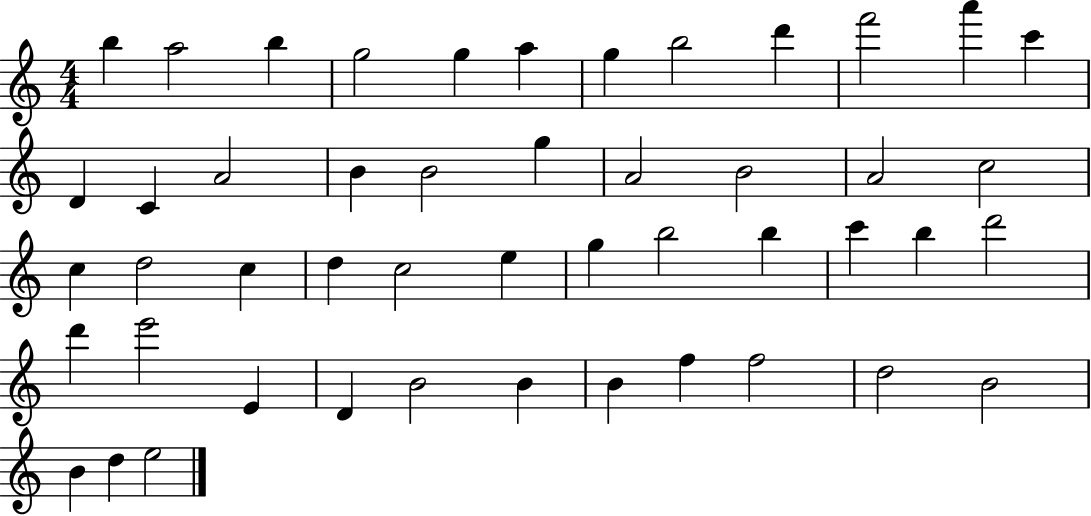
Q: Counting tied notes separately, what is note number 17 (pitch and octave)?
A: B4